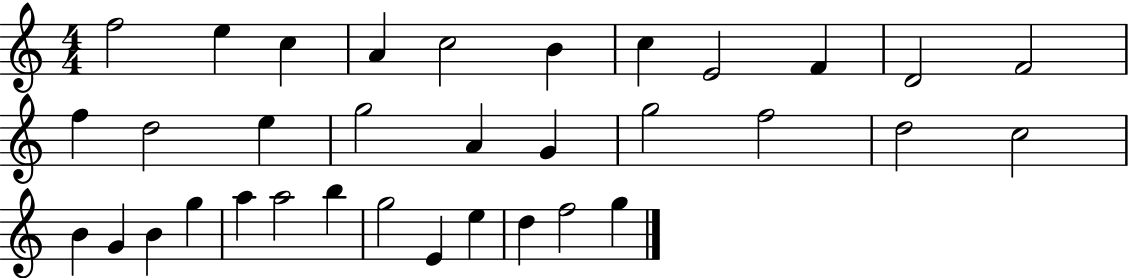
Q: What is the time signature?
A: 4/4